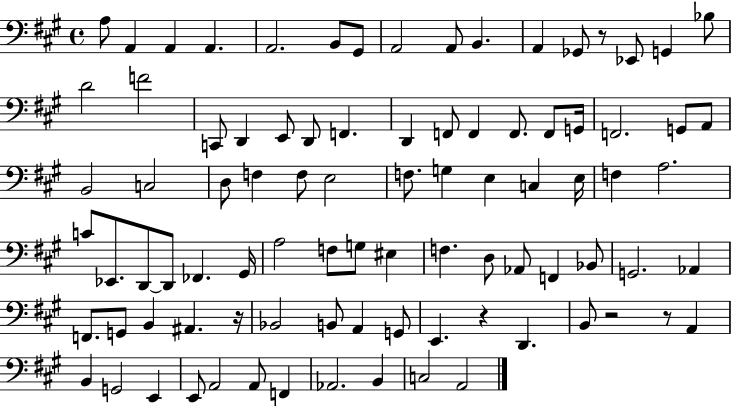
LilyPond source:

{
  \clef bass
  \time 4/4
  \defaultTimeSignature
  \key a \major
  a8 a,4 a,4 a,4. | a,2. b,8 gis,8 | a,2 a,8 b,4. | a,4 ges,8 r8 ees,8 g,4 bes8 | \break d'2 f'2 | c,8 d,4 e,8 d,8 f,4. | d,4 f,8 f,4 f,8. f,8 g,16 | f,2. g,8 a,8 | \break b,2 c2 | d8 f4 f8 e2 | f8. g4 e4 c4 e16 | f4 a2. | \break c'8 ees,8. d,8~ d,8 fes,4. gis,16 | a2 f8 g8 eis4 | f4. d8 aes,8 f,4 bes,8 | g,2. aes,4 | \break f,8. g,8 b,4 ais,4. r16 | bes,2 b,8 a,4 g,8 | e,4. r4 d,4. | b,8 r2 r8 a,4 | \break b,4 g,2 e,4 | e,8 a,2 a,8 f,4 | aes,2. b,4 | c2 a,2 | \break \bar "|."
}